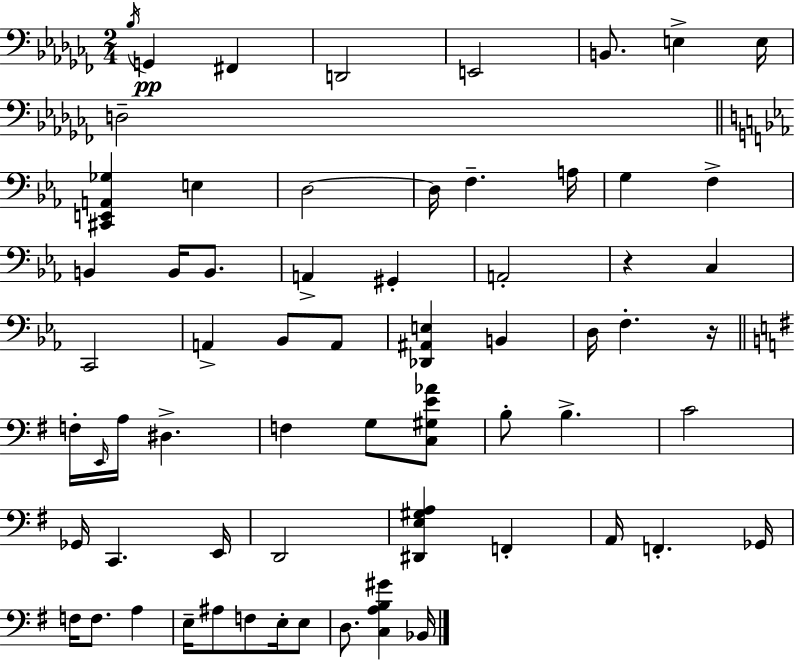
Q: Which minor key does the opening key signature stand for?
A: Ab minor